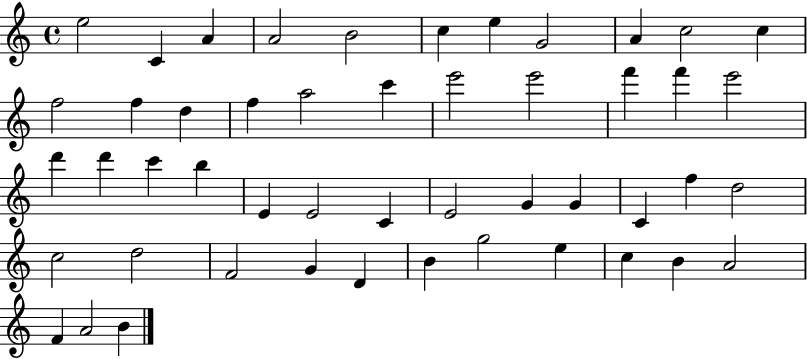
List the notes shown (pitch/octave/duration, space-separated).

E5/h C4/q A4/q A4/h B4/h C5/q E5/q G4/h A4/q C5/h C5/q F5/h F5/q D5/q F5/q A5/h C6/q E6/h E6/h F6/q F6/q E6/h D6/q D6/q C6/q B5/q E4/q E4/h C4/q E4/h G4/q G4/q C4/q F5/q D5/h C5/h D5/h F4/h G4/q D4/q B4/q G5/h E5/q C5/q B4/q A4/h F4/q A4/h B4/q